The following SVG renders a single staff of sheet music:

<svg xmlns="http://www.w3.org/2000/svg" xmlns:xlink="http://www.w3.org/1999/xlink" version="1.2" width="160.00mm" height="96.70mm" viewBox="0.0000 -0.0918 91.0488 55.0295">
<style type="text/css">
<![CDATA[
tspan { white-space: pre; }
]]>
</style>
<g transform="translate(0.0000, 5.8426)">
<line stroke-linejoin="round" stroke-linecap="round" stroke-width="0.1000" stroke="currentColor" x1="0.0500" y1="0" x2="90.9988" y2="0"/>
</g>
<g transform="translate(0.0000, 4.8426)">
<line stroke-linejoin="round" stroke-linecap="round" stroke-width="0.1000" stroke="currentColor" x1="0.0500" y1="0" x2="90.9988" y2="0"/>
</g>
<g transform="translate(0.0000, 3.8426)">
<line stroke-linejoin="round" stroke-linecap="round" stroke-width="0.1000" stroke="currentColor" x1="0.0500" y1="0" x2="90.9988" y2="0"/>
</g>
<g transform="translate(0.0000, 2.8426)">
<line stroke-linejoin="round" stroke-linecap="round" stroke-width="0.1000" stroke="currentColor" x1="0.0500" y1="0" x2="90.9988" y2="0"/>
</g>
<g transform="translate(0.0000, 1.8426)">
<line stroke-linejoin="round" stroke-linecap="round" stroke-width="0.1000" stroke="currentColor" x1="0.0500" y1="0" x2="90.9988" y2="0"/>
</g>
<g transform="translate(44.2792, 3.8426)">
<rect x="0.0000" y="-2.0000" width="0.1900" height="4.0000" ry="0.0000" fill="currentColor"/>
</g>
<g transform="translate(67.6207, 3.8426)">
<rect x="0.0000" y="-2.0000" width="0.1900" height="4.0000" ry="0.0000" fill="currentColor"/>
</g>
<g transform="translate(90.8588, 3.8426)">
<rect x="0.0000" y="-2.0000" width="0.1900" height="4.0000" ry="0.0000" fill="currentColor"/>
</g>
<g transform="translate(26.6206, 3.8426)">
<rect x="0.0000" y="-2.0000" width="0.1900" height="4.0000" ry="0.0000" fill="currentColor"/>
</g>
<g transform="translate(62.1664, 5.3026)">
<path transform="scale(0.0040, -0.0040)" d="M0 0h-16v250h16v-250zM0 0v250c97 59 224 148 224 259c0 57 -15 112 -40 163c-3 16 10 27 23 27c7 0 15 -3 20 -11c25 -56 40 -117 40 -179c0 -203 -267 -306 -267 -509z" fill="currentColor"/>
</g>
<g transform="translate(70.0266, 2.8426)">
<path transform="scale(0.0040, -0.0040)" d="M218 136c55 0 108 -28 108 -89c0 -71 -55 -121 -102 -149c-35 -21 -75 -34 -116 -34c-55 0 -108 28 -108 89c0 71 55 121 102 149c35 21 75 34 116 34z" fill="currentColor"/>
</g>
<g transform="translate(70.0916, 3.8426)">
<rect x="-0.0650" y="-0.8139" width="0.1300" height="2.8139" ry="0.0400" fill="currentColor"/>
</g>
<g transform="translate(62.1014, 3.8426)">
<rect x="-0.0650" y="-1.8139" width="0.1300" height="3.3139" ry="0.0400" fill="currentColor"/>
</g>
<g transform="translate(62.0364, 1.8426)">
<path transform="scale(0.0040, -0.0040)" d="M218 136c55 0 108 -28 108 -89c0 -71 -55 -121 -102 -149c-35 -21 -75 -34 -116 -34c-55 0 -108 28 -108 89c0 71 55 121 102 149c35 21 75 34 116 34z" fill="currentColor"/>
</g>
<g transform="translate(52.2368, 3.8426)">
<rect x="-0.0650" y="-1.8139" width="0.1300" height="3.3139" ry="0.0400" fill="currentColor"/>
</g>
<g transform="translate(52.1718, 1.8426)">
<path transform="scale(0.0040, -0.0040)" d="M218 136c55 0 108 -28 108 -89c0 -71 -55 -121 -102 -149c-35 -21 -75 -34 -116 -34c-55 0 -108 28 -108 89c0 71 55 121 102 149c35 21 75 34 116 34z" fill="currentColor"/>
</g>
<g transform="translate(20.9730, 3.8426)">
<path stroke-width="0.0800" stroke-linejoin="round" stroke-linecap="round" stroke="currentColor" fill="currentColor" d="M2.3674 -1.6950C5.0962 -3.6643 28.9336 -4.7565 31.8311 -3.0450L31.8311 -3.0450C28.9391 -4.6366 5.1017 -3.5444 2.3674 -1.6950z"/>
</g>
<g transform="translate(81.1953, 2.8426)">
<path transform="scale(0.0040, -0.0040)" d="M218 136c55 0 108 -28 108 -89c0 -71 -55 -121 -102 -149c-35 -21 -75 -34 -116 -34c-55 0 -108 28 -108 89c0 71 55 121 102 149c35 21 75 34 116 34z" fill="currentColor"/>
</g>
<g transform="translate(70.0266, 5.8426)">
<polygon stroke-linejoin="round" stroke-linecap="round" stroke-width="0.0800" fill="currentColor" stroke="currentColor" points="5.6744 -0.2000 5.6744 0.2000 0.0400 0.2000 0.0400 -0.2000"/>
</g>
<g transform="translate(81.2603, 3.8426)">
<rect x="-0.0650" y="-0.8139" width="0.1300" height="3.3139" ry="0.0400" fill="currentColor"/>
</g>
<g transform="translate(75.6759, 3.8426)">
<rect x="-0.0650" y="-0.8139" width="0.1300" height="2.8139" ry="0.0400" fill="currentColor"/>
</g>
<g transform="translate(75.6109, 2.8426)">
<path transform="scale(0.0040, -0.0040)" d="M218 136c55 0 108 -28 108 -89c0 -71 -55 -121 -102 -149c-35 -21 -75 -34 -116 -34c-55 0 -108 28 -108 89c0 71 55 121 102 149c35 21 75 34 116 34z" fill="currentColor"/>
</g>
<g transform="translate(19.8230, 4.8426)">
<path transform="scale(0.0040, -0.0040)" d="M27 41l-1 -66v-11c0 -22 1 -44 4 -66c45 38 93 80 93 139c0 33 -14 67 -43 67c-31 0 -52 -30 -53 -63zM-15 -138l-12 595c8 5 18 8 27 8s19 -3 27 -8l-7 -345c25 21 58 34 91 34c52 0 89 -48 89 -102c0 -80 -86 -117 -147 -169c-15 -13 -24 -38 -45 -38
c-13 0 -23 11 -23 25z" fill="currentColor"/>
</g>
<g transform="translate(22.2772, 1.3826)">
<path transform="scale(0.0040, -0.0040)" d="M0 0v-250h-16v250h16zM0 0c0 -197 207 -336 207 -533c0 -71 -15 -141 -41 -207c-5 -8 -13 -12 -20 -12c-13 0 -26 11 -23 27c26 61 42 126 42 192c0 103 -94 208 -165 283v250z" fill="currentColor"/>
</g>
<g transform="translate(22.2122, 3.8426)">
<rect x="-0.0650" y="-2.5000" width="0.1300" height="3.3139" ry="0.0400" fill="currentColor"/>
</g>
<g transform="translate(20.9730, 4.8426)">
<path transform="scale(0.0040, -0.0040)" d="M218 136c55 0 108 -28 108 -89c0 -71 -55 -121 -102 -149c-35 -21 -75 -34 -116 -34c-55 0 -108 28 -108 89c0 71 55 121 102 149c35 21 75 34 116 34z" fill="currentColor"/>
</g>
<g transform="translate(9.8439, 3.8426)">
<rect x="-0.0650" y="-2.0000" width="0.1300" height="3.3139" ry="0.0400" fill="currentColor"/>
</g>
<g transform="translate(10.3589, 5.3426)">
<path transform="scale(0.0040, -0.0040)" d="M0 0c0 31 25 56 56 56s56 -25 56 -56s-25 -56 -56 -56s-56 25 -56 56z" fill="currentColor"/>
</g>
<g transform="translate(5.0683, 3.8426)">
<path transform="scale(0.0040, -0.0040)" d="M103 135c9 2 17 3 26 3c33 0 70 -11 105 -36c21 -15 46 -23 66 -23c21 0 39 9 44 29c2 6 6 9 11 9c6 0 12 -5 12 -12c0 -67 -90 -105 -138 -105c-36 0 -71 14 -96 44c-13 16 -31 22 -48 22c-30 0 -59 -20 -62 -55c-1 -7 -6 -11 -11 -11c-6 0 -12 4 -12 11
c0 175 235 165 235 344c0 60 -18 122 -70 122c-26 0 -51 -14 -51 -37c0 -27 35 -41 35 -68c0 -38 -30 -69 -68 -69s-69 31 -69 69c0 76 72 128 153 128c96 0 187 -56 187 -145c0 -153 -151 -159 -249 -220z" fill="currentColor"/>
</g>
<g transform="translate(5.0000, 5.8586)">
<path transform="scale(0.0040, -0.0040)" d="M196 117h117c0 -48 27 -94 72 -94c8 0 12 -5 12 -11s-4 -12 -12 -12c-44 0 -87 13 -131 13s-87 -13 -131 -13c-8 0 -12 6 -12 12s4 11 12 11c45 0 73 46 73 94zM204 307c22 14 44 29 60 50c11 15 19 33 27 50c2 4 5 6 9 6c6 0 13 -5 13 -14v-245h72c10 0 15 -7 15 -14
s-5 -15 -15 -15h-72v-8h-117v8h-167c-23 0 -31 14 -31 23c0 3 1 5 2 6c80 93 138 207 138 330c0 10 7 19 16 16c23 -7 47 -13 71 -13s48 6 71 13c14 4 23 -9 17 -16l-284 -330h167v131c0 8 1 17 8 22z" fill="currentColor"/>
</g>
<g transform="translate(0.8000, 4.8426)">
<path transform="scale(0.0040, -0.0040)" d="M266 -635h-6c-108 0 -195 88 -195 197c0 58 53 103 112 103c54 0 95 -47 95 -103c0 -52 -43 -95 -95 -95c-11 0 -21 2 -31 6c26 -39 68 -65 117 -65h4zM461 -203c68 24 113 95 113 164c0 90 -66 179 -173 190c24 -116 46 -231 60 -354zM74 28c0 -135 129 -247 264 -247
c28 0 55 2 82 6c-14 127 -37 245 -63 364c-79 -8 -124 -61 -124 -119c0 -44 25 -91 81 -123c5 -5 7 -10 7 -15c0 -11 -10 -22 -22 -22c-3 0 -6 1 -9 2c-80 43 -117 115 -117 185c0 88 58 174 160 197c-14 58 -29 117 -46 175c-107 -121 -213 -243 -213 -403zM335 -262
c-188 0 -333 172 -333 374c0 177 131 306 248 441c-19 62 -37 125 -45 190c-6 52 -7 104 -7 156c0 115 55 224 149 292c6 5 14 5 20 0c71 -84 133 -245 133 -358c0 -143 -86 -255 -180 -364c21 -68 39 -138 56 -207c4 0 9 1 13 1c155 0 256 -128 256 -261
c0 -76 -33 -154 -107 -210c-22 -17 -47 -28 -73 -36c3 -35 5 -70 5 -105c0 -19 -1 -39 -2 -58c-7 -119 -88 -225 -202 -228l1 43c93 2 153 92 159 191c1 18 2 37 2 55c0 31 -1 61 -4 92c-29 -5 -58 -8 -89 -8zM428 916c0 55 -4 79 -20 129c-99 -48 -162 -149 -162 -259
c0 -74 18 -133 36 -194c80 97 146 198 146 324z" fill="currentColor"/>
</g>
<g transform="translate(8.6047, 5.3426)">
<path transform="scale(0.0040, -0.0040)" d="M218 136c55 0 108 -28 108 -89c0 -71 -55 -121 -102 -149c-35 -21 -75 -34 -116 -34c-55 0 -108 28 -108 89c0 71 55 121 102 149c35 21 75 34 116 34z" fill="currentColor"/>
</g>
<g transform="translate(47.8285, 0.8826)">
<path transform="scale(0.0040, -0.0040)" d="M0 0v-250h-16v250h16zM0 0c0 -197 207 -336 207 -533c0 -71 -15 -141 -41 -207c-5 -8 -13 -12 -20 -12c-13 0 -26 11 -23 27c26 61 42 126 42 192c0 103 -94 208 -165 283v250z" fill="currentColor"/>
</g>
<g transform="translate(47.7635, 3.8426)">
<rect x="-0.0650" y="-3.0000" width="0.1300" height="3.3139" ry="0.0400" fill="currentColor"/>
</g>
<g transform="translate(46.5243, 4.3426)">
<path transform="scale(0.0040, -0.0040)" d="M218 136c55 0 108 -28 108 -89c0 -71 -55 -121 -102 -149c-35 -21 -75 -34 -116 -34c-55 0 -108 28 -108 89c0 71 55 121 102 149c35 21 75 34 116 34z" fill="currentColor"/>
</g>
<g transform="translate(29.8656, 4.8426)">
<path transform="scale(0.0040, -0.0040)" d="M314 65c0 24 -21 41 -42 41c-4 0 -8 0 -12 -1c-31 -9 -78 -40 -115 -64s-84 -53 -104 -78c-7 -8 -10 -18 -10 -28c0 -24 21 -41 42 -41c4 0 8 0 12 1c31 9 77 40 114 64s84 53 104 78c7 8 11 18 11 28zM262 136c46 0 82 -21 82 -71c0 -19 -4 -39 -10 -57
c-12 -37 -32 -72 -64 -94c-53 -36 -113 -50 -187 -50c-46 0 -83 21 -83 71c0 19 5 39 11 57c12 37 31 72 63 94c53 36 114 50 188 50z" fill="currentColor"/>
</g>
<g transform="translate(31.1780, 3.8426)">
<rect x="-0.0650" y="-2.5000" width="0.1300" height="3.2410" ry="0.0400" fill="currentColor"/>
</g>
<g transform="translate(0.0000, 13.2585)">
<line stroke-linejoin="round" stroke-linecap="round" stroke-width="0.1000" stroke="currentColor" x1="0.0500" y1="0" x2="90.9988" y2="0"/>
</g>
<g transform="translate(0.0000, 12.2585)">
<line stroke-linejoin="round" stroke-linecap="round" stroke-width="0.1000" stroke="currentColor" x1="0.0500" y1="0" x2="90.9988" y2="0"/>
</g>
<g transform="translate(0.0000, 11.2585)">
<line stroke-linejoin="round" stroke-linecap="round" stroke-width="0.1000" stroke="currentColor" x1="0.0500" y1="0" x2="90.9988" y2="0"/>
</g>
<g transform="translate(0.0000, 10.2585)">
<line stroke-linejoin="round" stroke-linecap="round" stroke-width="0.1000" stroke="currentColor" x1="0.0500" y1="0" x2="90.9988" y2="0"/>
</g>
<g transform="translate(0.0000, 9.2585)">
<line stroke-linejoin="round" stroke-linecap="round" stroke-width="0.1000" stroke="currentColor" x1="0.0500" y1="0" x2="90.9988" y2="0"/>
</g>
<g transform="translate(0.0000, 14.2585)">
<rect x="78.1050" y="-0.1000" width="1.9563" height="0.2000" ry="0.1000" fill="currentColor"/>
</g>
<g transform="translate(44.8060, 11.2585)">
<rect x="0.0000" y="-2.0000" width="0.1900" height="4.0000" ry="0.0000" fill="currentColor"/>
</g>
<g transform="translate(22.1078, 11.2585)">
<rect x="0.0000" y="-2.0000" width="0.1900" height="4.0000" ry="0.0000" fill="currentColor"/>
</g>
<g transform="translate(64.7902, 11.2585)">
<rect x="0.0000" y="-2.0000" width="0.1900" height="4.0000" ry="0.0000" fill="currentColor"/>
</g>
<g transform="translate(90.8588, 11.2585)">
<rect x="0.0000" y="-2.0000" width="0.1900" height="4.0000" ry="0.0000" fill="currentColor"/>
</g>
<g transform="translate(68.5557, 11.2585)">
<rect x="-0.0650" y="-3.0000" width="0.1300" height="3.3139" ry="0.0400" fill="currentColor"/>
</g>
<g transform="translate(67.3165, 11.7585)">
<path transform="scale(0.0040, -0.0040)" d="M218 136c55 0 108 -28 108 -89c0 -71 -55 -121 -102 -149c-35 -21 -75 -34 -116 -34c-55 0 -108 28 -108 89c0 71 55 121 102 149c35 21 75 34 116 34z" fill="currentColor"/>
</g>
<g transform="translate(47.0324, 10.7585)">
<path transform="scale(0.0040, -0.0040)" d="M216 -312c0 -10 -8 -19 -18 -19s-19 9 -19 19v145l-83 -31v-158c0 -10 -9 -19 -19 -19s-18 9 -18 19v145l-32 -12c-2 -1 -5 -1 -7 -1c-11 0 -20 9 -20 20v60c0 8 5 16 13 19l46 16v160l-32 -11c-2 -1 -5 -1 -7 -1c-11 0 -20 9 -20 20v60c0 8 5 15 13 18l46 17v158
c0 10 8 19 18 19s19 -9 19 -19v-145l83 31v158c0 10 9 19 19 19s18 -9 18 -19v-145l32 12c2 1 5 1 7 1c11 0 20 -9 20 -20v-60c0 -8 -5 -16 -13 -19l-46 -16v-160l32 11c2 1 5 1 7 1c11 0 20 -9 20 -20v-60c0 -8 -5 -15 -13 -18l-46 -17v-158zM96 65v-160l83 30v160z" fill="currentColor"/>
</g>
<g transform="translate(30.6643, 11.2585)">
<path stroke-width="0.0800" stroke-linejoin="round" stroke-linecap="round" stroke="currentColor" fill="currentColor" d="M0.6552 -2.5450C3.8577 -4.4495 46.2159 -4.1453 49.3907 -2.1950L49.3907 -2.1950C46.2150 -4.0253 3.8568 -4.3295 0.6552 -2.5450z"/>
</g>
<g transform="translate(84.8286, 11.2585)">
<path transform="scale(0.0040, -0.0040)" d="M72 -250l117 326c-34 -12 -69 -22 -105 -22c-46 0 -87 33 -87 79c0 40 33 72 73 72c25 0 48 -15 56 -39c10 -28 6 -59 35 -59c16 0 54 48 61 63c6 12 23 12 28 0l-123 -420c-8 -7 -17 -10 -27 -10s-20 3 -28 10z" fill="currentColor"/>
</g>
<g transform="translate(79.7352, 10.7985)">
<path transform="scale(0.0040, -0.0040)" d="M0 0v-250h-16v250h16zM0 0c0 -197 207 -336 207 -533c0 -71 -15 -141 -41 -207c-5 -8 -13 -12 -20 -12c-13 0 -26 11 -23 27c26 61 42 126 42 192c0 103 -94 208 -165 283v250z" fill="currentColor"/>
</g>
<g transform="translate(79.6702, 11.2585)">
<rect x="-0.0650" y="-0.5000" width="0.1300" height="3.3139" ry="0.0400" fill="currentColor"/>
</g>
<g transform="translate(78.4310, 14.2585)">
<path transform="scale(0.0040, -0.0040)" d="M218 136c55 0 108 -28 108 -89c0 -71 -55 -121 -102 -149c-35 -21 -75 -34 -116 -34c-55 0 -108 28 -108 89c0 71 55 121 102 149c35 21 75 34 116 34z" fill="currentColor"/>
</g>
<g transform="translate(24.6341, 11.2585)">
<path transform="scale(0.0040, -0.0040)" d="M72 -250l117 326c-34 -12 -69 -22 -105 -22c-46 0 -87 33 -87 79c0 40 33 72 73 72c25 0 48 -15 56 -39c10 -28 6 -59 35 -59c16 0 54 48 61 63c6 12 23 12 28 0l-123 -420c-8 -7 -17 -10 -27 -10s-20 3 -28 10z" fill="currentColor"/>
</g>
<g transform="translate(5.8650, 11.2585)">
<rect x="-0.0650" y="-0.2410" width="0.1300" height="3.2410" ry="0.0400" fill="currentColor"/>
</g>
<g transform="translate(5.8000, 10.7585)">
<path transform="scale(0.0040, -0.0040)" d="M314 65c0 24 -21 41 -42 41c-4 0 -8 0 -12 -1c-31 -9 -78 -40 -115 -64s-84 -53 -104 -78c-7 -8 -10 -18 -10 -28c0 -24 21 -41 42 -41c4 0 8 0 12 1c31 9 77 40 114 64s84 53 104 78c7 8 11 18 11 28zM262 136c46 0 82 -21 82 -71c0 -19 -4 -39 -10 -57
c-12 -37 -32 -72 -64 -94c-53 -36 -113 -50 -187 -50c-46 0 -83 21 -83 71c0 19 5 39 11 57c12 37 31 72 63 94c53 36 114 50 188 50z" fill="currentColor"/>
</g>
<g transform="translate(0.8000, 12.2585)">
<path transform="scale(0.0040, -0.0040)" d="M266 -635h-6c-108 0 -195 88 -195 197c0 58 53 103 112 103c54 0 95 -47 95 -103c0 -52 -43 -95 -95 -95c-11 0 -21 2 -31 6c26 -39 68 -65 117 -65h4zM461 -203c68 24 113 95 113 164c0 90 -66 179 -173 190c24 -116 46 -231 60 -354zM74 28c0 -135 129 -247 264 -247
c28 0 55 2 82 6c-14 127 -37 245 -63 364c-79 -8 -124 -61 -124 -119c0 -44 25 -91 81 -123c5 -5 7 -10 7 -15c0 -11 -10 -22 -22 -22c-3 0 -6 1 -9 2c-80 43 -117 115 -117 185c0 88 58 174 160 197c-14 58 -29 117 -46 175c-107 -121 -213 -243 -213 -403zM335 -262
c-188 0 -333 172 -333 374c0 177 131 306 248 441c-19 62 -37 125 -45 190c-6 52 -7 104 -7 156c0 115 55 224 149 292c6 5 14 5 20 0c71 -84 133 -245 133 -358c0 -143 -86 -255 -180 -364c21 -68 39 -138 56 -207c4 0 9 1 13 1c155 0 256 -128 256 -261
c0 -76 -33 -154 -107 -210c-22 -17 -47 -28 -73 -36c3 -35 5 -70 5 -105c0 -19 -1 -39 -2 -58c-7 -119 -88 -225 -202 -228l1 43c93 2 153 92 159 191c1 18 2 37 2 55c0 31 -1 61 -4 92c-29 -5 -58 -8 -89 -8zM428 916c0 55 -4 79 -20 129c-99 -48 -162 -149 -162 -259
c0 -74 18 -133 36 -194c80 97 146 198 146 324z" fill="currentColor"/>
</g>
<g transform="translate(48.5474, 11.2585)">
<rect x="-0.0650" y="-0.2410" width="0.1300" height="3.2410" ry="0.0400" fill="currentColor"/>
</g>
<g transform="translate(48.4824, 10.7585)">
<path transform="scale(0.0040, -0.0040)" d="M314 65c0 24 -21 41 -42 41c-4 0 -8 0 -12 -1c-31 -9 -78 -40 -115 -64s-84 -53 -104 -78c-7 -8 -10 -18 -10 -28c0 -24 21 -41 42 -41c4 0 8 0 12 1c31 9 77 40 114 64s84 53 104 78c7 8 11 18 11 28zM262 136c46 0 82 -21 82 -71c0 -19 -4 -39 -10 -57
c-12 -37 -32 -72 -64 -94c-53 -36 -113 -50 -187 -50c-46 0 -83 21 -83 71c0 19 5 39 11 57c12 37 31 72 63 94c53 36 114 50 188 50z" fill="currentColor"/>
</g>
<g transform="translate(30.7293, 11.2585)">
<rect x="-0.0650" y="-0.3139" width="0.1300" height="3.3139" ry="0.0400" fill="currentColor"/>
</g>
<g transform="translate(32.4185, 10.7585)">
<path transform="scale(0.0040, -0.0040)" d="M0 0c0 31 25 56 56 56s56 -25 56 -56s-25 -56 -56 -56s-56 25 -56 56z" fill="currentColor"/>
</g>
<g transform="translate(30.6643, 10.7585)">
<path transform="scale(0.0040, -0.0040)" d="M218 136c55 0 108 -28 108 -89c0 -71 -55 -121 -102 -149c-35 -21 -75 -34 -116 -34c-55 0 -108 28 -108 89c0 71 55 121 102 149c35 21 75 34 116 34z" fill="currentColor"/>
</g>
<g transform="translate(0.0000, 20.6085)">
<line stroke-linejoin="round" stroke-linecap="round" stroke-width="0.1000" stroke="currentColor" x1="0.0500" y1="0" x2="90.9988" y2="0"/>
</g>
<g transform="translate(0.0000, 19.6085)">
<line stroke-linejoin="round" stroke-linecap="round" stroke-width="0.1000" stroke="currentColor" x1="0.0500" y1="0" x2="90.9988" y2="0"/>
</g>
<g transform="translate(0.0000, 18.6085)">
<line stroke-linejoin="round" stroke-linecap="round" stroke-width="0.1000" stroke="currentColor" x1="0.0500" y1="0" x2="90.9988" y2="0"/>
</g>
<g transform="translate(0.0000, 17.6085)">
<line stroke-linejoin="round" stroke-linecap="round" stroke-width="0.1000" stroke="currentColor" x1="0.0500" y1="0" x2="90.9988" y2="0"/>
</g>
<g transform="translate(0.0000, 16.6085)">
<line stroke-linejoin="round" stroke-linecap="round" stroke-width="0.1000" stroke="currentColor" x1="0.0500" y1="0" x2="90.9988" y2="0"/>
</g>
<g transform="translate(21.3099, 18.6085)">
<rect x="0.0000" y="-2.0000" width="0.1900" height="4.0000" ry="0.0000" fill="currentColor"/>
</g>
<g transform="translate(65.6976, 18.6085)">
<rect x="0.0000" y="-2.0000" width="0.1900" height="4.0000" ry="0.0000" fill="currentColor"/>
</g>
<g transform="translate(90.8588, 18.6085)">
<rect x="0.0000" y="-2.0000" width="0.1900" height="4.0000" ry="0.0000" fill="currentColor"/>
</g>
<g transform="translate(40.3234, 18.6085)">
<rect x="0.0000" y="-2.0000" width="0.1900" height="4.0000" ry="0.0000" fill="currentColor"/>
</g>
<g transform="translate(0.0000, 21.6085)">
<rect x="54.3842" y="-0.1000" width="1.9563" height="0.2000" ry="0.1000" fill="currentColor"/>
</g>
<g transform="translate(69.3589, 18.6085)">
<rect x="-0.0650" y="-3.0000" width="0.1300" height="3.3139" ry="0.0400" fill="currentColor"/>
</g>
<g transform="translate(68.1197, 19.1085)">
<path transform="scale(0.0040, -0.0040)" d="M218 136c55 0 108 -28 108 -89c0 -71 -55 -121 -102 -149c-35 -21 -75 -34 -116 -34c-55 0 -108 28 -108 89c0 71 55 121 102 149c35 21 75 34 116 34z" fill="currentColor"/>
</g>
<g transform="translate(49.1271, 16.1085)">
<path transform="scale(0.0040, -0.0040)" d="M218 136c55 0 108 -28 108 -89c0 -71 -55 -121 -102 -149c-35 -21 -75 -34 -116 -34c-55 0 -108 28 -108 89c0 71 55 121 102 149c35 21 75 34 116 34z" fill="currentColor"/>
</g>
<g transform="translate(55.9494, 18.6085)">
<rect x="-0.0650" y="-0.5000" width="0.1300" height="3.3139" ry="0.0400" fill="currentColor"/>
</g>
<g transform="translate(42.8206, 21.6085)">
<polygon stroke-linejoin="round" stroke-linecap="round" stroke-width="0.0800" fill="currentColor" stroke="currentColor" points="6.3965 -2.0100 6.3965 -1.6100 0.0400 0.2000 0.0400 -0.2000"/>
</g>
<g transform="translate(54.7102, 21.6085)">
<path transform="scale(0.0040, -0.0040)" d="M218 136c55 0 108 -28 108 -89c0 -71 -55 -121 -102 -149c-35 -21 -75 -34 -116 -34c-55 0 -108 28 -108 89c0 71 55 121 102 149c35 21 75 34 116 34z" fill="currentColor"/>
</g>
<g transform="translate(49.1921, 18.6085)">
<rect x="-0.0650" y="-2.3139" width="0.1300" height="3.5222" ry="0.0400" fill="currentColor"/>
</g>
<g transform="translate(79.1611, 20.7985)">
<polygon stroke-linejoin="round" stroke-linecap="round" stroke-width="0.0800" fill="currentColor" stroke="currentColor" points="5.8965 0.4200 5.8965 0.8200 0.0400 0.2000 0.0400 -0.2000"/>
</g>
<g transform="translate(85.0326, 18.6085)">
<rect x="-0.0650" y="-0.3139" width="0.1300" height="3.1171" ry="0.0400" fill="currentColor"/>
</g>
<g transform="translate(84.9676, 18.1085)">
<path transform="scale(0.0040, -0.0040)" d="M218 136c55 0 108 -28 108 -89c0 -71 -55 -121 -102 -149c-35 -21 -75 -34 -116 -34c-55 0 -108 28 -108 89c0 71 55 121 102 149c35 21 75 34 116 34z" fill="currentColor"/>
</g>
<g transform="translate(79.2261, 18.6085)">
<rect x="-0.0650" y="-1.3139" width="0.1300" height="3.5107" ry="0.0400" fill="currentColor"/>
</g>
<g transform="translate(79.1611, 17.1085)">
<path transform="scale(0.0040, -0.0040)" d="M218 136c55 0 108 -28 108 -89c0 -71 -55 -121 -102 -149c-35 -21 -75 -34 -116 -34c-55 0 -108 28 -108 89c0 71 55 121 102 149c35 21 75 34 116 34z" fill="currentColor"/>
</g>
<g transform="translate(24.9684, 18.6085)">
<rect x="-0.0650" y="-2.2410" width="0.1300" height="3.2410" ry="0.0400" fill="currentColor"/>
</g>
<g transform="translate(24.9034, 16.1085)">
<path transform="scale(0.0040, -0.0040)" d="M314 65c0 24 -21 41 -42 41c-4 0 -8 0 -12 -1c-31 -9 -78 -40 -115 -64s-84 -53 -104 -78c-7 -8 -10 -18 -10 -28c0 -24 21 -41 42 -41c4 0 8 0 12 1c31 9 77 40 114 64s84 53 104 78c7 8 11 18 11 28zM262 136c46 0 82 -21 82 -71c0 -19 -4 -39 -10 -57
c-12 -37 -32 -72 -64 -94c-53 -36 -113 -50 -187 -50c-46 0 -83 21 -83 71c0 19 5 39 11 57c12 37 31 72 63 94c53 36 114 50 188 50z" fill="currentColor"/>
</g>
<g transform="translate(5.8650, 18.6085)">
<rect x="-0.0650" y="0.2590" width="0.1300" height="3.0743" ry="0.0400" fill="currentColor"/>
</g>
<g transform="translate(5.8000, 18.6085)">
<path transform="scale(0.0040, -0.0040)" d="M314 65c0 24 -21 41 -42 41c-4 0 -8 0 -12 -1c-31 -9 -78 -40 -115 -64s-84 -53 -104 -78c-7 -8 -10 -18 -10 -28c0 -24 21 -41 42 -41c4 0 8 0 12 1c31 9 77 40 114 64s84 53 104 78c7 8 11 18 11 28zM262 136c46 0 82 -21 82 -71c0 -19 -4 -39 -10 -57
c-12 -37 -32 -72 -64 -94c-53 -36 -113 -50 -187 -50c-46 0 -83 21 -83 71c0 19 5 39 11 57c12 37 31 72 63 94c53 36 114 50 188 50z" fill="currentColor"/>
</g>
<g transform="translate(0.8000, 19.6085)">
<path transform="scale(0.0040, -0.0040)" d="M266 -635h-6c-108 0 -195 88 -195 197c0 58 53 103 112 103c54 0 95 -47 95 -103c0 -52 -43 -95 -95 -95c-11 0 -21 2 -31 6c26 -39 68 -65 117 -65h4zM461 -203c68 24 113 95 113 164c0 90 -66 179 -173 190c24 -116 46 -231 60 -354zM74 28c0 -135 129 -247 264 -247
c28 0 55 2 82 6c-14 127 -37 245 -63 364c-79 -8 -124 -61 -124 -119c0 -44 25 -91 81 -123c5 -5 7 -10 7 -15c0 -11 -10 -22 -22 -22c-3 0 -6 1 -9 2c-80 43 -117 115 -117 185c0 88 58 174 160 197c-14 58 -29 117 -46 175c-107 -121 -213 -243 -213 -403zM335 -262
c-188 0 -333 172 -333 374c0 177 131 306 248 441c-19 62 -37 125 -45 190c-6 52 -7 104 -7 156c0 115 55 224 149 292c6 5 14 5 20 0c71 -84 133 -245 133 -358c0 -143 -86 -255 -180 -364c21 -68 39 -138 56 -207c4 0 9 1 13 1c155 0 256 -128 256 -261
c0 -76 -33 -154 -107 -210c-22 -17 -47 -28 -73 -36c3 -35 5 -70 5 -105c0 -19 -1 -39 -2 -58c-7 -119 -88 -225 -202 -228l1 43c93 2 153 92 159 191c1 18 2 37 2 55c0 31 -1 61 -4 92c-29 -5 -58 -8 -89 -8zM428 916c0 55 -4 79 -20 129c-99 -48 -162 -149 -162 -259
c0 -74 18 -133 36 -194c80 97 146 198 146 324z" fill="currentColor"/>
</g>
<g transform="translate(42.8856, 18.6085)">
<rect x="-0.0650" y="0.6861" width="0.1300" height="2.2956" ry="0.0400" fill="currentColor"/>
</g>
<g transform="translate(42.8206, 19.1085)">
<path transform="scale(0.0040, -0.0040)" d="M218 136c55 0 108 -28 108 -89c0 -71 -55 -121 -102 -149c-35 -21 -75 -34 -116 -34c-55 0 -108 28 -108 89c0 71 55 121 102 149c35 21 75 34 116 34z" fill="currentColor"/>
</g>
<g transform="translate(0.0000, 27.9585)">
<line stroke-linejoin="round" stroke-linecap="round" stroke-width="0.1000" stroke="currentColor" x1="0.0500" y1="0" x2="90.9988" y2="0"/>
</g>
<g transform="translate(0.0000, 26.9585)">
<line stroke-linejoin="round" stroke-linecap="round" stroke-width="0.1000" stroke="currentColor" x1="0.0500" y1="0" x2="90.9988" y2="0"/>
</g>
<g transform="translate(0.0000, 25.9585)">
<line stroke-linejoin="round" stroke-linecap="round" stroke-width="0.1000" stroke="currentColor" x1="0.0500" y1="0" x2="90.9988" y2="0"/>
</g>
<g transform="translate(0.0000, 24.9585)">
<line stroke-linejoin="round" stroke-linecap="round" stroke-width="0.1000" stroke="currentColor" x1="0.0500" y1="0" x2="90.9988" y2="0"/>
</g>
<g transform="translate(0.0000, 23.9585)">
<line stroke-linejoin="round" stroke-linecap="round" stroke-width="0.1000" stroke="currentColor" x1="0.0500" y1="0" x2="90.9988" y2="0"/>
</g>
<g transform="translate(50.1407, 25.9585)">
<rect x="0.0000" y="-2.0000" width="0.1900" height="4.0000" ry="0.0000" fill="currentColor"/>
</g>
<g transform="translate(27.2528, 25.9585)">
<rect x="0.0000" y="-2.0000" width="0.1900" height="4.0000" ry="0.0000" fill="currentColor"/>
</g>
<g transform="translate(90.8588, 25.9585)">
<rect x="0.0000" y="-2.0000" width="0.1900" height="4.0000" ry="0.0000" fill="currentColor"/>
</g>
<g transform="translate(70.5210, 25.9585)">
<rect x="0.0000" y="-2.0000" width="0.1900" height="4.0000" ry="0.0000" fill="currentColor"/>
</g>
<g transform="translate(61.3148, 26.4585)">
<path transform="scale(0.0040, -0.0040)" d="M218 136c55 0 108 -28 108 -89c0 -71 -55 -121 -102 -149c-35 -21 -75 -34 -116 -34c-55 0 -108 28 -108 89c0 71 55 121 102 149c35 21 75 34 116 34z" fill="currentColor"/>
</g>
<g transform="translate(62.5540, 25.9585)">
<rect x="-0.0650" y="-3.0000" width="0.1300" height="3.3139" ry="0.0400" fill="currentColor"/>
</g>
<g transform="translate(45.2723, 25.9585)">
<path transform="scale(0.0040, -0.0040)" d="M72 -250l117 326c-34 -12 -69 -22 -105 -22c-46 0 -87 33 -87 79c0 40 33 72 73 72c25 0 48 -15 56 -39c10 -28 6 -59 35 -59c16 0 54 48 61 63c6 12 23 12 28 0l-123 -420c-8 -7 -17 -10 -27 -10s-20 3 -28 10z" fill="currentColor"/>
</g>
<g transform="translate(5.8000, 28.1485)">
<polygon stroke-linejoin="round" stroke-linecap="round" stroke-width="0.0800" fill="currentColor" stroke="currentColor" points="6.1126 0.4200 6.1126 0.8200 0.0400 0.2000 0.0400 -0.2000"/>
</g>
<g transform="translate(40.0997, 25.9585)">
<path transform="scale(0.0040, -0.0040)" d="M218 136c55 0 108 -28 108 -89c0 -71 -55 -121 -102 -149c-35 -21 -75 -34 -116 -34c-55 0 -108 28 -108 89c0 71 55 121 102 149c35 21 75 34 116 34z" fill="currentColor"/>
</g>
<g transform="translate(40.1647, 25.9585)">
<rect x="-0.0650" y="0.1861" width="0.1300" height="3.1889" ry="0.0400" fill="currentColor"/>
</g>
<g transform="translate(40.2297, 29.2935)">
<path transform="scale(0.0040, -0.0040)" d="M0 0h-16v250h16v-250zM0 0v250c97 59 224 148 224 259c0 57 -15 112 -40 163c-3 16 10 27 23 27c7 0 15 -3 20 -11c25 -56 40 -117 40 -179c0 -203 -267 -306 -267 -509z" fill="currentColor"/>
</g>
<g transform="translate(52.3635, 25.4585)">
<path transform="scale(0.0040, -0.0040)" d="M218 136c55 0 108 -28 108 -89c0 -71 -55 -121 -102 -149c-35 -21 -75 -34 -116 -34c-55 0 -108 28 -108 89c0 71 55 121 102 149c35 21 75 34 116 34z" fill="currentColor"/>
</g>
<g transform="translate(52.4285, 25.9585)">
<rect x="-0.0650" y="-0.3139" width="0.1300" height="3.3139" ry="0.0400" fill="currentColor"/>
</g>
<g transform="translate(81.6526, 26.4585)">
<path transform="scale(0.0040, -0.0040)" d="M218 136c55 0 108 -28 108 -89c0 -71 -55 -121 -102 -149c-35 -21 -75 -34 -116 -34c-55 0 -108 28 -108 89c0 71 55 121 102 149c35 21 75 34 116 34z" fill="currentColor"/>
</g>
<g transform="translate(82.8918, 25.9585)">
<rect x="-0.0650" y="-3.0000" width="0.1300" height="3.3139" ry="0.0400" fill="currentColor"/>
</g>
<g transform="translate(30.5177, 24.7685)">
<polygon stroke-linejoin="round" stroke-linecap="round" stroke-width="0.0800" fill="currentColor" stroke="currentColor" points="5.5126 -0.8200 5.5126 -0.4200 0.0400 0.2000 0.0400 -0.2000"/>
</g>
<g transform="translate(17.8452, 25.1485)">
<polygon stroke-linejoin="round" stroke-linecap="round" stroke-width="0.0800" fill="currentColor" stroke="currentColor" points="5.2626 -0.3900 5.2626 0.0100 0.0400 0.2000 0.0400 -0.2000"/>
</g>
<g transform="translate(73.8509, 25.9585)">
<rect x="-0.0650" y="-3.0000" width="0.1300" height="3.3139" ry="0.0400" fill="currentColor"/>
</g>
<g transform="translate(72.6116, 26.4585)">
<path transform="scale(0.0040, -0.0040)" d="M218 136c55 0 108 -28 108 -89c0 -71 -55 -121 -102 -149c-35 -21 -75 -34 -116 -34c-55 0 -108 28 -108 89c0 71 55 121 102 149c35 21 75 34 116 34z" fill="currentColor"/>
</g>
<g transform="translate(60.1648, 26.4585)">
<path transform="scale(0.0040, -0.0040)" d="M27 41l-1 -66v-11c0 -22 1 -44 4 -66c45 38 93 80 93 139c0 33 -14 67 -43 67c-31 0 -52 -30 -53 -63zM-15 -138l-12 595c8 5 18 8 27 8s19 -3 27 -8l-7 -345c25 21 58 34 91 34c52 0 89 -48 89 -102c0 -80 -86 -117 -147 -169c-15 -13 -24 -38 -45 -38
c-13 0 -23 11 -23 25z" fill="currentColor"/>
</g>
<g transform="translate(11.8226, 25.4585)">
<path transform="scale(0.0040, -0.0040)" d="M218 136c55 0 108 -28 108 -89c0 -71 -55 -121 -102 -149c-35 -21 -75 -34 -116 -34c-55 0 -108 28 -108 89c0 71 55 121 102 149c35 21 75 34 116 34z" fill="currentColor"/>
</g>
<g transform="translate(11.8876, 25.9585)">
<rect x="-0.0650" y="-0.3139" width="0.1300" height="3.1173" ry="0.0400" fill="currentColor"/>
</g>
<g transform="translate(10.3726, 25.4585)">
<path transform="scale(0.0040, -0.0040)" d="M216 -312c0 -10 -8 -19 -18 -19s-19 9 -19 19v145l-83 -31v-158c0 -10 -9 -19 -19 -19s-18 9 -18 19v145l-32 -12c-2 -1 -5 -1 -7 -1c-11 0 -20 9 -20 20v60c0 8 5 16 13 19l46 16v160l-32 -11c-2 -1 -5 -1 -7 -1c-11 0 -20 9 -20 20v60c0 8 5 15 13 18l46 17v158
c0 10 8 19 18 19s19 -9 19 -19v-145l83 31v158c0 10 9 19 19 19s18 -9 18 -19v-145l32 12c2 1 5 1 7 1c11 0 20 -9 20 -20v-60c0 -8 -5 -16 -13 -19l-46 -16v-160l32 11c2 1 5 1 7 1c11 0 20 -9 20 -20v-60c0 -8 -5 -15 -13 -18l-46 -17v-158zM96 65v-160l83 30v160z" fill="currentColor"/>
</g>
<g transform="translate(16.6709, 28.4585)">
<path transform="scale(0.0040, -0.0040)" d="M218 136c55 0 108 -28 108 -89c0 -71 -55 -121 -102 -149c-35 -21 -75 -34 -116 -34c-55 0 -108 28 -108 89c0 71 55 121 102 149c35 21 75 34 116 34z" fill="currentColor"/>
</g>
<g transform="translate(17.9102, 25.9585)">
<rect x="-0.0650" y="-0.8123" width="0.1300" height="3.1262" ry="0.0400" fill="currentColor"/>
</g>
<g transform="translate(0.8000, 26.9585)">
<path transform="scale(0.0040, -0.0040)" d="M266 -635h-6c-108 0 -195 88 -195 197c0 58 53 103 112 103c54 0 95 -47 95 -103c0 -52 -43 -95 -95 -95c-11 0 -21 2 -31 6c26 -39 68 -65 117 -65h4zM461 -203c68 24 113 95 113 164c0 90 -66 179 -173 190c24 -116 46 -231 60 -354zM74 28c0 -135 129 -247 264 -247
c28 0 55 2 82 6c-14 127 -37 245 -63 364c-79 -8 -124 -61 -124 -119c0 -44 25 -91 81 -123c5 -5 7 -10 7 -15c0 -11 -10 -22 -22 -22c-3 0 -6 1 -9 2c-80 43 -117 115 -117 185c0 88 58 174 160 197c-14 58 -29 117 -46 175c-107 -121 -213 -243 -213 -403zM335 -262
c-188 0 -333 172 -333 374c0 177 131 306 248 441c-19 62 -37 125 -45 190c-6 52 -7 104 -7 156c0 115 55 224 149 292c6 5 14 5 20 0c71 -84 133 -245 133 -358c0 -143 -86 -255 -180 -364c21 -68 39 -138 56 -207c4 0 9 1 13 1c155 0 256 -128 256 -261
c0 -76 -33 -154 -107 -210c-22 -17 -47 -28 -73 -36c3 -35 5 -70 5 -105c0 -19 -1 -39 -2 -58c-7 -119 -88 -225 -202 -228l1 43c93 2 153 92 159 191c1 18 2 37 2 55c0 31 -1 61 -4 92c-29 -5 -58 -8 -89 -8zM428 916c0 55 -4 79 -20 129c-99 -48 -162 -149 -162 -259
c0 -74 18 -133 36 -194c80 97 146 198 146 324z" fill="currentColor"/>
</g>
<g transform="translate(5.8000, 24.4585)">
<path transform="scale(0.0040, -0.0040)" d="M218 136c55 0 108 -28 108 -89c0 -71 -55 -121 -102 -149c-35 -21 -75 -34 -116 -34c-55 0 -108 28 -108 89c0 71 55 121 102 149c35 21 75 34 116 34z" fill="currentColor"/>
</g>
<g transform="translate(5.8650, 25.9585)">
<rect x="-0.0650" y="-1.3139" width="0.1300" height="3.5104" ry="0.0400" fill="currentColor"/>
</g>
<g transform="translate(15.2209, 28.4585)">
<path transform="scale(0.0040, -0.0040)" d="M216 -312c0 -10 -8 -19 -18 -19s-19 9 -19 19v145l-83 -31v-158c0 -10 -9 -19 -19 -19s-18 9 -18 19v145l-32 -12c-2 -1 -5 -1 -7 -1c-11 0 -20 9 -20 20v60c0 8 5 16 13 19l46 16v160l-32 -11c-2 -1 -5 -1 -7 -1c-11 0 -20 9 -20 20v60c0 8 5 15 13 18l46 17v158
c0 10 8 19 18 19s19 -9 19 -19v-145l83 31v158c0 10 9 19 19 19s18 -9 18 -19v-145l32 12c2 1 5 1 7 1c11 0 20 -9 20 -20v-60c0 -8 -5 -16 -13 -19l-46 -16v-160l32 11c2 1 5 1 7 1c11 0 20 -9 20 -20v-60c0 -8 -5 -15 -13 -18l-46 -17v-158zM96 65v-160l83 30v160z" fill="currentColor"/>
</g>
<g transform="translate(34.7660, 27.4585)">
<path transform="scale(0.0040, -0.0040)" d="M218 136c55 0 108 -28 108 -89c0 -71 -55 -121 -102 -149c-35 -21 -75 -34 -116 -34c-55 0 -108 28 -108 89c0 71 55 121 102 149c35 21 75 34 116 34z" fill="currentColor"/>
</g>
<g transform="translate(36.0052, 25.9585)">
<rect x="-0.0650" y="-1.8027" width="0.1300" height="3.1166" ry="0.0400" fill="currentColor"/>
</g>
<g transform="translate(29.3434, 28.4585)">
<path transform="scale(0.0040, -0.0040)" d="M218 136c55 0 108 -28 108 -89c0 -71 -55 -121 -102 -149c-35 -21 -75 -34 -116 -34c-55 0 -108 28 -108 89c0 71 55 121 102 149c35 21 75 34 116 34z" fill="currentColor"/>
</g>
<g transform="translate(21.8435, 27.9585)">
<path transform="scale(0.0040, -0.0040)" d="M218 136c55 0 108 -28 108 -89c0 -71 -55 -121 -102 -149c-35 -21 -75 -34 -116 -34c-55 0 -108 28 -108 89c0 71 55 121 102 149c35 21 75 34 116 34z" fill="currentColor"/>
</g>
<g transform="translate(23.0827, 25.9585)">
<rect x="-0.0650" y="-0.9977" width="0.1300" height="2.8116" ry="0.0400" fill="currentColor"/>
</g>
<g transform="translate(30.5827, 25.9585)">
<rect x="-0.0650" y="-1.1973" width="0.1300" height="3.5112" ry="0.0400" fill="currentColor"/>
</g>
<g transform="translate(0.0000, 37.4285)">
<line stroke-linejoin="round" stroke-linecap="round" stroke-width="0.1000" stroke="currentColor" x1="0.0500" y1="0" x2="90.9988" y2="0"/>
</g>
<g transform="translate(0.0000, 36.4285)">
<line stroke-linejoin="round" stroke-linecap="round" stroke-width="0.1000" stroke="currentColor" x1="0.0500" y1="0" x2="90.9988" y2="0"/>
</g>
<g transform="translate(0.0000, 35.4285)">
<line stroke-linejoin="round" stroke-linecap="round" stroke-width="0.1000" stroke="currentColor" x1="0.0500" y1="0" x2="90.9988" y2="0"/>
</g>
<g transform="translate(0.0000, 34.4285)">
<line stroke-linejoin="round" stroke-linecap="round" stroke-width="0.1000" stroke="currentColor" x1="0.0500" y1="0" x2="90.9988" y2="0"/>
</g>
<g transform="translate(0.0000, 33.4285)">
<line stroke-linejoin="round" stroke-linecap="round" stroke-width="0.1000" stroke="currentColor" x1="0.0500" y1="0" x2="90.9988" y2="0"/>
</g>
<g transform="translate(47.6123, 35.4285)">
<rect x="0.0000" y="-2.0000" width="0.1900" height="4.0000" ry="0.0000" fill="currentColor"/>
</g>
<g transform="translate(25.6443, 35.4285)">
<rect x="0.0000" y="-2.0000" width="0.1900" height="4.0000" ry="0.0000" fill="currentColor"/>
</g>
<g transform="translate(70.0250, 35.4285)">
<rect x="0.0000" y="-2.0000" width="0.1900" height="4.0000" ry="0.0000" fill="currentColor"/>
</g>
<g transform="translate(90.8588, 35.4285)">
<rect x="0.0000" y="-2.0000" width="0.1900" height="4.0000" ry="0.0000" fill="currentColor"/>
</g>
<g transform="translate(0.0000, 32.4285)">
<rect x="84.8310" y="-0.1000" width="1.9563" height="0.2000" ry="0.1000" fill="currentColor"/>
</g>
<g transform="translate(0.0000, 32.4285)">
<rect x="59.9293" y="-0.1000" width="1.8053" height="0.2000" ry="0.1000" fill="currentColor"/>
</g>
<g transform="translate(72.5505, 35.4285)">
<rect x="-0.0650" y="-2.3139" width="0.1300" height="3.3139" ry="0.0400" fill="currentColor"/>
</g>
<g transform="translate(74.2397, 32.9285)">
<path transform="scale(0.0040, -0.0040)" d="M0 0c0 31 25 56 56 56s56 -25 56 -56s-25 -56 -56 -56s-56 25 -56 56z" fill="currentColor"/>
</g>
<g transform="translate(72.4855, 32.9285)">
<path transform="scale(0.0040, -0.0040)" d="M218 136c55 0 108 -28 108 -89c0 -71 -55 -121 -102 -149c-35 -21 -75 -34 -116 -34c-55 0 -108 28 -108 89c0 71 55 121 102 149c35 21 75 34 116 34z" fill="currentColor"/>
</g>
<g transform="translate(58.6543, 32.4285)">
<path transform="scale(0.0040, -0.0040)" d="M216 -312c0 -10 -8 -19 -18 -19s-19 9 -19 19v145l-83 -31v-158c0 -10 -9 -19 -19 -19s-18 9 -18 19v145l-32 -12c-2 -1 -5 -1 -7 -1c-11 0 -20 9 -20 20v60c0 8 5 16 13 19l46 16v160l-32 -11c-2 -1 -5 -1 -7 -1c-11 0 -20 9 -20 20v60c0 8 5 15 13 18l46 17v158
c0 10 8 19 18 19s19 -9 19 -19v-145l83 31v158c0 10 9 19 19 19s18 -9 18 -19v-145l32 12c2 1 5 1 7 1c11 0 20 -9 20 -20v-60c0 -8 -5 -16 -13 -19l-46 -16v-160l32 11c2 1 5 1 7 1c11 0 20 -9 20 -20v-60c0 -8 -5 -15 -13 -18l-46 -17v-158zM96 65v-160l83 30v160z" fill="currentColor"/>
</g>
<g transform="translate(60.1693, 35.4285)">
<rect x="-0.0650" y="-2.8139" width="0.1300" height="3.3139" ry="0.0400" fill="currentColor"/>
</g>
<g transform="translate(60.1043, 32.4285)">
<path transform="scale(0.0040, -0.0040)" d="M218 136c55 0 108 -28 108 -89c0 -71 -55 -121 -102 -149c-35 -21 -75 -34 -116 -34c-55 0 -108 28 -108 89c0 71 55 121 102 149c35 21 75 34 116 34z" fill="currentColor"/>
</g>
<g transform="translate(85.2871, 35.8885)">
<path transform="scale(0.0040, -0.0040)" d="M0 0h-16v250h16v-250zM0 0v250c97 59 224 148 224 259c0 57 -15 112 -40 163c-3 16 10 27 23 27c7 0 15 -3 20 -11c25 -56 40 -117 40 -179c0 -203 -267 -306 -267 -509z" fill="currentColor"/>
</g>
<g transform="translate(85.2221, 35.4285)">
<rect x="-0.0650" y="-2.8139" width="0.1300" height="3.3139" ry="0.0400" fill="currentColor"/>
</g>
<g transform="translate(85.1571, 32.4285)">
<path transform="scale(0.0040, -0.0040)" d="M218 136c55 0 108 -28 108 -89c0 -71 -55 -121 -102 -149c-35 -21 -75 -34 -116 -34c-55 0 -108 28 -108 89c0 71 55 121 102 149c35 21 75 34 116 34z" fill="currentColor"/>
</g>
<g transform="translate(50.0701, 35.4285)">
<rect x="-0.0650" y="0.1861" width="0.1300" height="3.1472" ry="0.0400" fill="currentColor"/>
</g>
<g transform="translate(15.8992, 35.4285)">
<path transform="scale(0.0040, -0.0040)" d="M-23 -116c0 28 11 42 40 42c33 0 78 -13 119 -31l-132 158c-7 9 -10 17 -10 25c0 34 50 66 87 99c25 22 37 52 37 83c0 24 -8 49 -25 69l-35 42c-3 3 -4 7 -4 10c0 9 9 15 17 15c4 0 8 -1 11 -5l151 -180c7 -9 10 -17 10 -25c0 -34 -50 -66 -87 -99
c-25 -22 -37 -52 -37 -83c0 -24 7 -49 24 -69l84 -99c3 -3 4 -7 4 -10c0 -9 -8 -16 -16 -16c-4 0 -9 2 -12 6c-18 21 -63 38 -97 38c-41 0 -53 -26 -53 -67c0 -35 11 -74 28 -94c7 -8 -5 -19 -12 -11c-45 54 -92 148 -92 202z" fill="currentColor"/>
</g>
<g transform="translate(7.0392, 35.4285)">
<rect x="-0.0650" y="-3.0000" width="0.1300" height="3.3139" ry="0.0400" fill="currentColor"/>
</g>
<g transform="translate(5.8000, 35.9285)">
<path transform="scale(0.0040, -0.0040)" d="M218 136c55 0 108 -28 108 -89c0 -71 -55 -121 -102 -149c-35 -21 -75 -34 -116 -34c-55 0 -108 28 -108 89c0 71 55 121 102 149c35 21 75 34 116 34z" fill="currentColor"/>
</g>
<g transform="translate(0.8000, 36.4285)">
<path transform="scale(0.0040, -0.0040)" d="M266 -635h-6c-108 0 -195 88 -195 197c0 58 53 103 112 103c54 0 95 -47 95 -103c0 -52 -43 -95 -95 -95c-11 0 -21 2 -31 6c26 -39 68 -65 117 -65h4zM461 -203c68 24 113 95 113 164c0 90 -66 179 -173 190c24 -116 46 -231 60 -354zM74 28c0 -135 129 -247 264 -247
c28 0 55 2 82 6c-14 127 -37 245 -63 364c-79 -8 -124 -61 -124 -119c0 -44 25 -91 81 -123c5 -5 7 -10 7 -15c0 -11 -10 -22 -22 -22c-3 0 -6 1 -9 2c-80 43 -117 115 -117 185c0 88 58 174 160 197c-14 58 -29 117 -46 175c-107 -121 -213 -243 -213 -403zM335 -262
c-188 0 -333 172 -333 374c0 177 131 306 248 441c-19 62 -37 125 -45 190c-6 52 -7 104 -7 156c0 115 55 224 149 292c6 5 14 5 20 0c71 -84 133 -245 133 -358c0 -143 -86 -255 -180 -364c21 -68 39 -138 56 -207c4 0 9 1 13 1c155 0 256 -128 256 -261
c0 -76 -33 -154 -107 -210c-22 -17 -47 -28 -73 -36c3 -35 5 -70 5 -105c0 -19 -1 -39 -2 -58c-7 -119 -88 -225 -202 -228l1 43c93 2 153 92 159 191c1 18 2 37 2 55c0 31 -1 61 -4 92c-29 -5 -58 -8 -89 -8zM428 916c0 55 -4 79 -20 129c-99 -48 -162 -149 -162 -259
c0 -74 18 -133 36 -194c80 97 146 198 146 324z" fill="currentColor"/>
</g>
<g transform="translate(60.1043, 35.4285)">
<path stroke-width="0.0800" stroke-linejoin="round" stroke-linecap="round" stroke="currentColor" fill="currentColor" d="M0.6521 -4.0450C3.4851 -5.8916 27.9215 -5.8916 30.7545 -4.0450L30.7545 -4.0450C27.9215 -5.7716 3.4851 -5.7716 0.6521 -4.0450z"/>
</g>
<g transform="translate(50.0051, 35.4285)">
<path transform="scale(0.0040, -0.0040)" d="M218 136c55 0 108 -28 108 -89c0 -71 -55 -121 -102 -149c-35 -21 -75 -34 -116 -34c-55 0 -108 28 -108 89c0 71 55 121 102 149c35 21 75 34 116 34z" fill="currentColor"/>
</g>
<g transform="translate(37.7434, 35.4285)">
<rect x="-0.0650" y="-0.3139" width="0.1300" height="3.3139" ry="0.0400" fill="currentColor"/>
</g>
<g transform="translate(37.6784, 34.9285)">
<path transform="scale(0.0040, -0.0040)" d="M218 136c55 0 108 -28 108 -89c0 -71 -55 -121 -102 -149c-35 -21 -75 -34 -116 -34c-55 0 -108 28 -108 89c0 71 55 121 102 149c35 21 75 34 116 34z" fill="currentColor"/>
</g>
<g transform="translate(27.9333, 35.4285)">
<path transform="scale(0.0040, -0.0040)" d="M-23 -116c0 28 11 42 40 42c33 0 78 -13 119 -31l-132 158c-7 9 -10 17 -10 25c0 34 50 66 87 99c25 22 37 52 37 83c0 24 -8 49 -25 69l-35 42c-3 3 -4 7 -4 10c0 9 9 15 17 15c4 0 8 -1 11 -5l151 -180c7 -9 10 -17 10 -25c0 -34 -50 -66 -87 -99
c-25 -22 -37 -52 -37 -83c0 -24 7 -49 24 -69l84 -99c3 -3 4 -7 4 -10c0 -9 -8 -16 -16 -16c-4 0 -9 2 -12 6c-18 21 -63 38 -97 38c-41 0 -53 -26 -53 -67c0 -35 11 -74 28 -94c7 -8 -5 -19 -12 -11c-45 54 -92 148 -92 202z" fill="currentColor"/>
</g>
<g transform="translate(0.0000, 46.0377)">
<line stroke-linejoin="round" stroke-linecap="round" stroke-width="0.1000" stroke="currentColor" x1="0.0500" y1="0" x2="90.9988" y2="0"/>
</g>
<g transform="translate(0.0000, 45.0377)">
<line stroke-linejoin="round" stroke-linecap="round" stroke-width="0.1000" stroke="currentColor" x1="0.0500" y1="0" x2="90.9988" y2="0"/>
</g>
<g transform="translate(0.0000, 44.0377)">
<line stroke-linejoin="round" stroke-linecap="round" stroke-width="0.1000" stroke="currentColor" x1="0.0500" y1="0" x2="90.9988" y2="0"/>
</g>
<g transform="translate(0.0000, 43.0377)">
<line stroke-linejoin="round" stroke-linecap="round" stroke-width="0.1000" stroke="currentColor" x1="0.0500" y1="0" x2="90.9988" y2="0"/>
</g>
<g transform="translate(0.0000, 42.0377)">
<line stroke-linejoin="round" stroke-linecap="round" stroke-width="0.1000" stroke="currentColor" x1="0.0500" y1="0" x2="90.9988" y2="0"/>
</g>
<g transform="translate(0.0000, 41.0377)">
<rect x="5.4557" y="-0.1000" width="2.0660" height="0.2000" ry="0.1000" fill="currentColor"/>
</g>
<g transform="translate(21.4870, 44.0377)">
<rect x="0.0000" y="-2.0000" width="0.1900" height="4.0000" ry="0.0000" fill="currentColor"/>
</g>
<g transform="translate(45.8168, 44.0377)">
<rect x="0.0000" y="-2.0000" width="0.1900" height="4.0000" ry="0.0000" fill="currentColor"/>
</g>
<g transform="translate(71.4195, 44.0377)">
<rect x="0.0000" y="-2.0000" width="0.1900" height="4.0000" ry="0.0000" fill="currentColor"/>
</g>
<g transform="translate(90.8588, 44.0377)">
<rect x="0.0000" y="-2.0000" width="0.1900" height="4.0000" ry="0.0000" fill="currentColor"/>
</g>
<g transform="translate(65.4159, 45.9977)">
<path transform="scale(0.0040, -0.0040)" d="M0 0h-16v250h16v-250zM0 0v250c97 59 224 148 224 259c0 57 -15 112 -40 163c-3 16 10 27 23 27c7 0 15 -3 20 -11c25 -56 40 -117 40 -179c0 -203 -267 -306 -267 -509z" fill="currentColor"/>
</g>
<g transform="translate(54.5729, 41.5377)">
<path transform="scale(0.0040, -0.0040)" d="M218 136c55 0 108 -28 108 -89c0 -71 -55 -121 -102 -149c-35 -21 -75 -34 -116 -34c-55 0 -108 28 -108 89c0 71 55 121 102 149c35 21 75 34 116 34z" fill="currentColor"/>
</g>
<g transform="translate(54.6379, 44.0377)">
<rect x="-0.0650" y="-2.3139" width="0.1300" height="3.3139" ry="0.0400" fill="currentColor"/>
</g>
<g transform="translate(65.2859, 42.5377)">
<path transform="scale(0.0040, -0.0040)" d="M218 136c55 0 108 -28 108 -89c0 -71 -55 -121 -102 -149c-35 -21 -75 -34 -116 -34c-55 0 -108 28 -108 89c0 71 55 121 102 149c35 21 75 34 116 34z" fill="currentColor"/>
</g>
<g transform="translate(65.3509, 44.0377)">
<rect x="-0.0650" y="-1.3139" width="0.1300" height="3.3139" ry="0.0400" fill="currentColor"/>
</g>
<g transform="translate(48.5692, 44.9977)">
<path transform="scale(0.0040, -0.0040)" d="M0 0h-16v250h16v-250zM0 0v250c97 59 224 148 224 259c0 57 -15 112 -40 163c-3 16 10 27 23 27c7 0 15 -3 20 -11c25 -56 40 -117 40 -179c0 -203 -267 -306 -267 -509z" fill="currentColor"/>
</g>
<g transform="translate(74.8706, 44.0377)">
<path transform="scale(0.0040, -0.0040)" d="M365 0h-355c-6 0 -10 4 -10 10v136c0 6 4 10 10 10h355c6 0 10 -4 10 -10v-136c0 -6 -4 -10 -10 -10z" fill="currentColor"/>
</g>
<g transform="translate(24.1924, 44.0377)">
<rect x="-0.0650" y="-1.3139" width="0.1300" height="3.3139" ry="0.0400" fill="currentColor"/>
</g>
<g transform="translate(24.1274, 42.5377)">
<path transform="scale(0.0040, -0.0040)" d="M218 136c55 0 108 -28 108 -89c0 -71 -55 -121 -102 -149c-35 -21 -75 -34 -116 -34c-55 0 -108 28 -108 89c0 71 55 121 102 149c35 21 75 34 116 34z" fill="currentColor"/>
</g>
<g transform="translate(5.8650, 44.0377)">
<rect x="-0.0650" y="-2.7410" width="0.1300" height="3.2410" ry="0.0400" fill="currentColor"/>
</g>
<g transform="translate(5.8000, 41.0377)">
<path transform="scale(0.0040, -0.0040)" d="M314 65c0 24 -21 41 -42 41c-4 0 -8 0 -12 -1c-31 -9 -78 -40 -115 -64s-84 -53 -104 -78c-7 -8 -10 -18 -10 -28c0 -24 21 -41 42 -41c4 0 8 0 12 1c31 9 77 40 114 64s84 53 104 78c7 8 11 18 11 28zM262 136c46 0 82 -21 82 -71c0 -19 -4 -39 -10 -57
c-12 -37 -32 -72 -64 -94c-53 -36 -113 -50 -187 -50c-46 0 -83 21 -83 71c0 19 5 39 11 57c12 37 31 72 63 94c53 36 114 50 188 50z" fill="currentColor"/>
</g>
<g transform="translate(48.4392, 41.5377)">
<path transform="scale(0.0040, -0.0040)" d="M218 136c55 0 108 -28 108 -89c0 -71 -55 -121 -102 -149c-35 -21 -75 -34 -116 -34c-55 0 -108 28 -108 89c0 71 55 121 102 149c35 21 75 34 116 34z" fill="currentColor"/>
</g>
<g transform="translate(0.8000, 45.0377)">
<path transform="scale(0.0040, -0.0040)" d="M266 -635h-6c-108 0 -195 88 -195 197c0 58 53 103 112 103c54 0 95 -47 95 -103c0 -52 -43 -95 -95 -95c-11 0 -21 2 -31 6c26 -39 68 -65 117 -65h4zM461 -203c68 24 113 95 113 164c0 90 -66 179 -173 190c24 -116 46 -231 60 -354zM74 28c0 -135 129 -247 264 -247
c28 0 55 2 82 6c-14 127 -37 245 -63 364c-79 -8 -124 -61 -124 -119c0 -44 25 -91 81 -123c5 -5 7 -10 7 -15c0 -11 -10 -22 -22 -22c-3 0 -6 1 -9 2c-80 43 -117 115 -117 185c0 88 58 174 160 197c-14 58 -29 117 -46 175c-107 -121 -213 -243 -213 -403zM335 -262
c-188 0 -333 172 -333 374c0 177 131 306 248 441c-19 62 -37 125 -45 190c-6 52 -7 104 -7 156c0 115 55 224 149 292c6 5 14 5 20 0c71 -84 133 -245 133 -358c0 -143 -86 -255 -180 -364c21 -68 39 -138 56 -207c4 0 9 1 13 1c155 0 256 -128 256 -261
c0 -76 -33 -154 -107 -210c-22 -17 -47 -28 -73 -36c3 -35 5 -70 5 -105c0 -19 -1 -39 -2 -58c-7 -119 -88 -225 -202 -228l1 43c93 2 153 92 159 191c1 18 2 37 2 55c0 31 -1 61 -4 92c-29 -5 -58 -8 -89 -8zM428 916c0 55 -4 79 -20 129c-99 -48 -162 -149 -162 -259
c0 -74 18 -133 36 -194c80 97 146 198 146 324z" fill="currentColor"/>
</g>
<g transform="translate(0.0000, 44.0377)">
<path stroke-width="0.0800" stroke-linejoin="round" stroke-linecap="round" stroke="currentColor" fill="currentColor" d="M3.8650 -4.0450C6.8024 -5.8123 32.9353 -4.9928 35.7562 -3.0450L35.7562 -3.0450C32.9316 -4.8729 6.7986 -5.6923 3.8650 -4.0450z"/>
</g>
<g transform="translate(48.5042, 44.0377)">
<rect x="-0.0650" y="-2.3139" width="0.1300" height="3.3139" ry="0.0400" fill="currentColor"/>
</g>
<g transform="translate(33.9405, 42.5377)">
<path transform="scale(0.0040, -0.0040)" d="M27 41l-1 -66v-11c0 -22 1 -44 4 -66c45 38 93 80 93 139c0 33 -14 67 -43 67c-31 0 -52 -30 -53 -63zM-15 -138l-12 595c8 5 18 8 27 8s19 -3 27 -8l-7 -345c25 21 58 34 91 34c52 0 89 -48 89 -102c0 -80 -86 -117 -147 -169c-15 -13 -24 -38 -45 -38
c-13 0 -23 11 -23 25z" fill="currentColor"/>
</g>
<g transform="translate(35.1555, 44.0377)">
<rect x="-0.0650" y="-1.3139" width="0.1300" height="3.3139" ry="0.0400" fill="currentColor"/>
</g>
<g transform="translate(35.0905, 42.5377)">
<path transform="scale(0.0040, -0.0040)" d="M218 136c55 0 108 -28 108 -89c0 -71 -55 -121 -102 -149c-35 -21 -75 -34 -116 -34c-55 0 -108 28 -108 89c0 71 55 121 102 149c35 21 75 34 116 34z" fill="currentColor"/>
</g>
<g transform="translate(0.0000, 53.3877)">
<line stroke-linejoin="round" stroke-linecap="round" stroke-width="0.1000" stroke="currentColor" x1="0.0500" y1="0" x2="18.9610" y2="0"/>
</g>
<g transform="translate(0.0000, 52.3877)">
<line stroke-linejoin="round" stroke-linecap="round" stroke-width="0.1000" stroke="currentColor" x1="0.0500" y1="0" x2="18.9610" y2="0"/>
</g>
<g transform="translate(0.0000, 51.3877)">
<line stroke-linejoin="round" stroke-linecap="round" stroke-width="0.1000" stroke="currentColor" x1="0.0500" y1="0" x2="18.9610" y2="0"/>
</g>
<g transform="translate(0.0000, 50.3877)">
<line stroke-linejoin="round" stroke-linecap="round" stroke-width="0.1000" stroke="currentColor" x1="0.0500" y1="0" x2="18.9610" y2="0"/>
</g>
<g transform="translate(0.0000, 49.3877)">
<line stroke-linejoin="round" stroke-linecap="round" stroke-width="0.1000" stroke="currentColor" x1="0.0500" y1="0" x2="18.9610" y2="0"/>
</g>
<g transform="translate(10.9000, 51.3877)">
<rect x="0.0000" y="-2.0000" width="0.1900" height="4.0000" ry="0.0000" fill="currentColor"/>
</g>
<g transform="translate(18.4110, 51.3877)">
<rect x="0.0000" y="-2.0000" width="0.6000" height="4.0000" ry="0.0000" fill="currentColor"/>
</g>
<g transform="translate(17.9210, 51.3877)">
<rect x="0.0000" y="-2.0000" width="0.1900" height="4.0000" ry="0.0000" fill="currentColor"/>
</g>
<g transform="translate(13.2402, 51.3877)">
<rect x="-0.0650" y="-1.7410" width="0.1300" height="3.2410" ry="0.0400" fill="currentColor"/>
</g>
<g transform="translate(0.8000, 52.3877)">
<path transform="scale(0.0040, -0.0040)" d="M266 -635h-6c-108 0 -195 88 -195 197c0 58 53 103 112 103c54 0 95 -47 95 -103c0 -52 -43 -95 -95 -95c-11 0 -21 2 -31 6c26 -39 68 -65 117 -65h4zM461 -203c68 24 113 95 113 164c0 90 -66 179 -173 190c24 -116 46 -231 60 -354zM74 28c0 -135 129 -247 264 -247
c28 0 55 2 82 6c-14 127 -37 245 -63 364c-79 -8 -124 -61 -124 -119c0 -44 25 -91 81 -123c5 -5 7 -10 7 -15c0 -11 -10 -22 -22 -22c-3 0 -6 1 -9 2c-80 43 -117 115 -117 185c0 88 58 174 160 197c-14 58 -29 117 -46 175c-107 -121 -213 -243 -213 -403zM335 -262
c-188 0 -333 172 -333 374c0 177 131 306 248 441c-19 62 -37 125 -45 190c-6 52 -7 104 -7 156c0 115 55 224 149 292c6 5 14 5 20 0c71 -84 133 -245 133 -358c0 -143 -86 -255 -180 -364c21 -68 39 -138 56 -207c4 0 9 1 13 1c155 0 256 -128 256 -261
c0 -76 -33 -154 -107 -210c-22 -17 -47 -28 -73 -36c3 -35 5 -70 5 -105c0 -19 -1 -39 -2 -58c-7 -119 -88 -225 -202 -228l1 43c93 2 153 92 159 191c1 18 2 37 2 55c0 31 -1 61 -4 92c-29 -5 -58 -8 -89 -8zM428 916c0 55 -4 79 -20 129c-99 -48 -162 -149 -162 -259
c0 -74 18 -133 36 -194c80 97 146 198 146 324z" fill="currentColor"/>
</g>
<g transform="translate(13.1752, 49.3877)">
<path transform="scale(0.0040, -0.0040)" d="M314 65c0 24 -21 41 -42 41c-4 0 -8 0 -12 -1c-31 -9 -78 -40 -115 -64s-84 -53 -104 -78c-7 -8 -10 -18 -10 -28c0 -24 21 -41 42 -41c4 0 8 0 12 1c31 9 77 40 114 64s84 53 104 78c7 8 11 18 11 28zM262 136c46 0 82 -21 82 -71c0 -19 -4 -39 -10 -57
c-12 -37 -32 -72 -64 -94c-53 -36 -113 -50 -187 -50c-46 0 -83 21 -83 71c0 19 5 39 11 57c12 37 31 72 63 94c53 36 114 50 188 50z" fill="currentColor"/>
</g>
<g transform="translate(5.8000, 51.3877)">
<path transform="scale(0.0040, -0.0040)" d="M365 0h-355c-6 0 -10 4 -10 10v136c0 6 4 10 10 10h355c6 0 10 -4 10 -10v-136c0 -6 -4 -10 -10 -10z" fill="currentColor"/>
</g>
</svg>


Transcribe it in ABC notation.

X:1
T:
M:2/4
L:1/8
K:C
F3 (_G | G4 | A f2) f | d d d2 |
c4 | z (c3 | ^c4 | A2 C) z |
B4 | g4 | A g C2 | A2 e c |
e ^c ^D E | D F B z | c2 _A2 | A2 A2 |
A2 z2 | z2 c2 | B2 (^a2 | g3 a |
a4 | e2 _e2) | g g2 e | z4 |
z4 | f4 |]